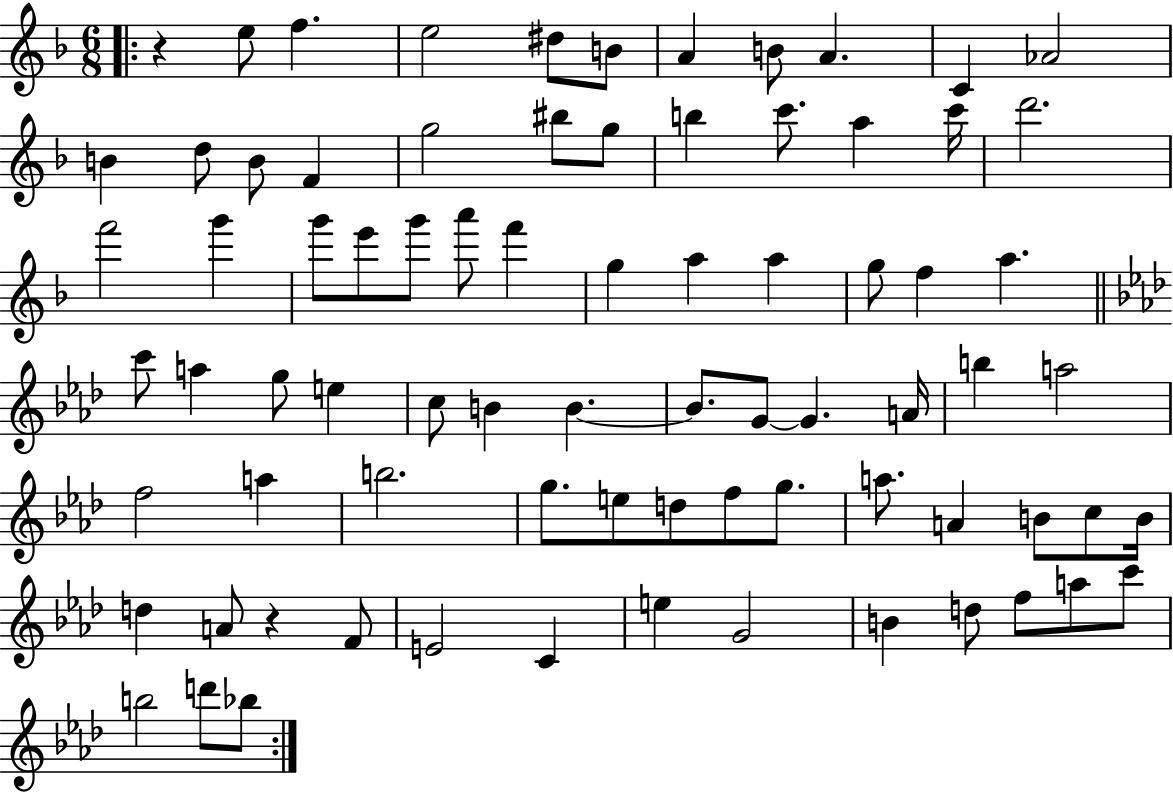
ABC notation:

X:1
T:
M:6/8
L:1/8
K:F
|: z2 e f3 | e4 ^d =B | A2 =B A3 | C2 _A4 |
=B2 d =B F2 | g4 ^b g | =b2 c'3/2 a2 c'/2 | d'6 |
f'4 g'2 | g' e' g' a' f'2 | g2 a2 a2 | g f2 a3 ||
K:Ab
c' =a2 g =e2 | c =B2 =B3- | =B3/2 G- G3 =A/2 | =b2 =a4 |
f4 =a2 | =b6 | g3/2 =e =d f g3/2 | =a3/2 =A2 =B c =B/2 |
=d2 =A z2 F | =E4 C2 | =e2 G4 | =B2 =d f =a c' |
=b4 =d' _b :|